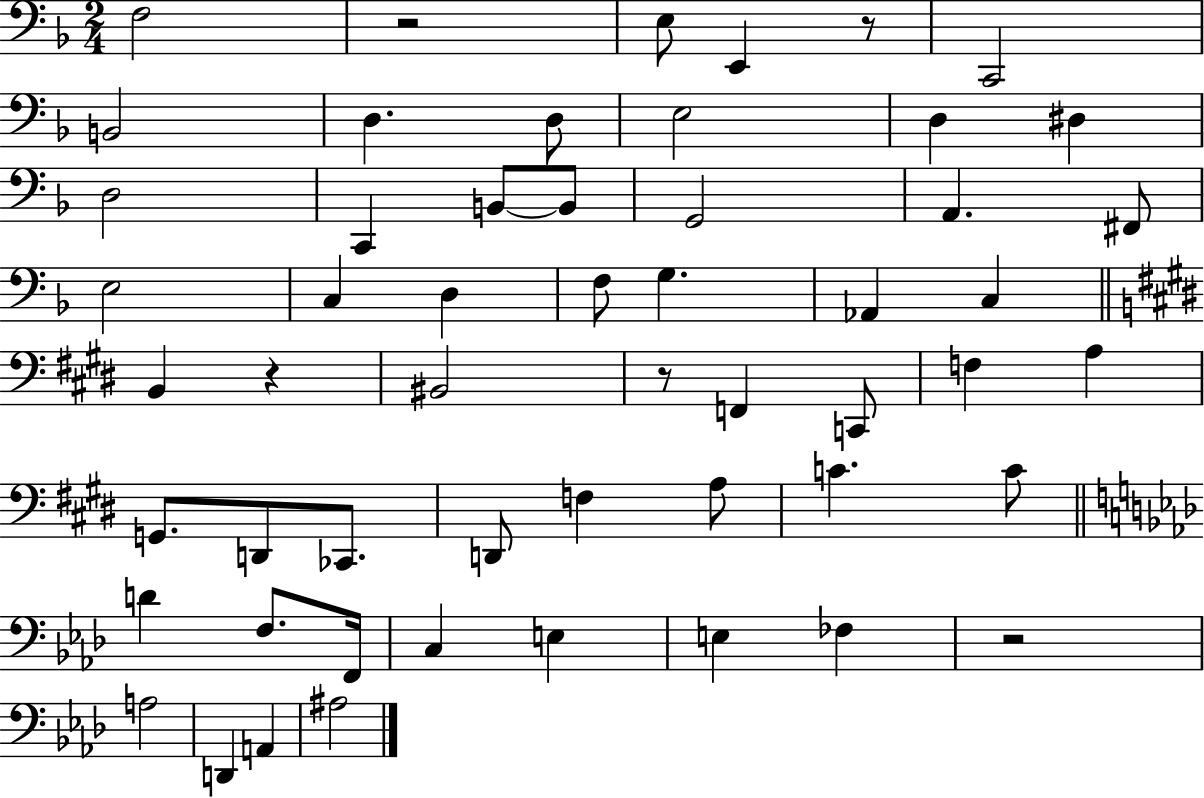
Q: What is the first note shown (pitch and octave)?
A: F3